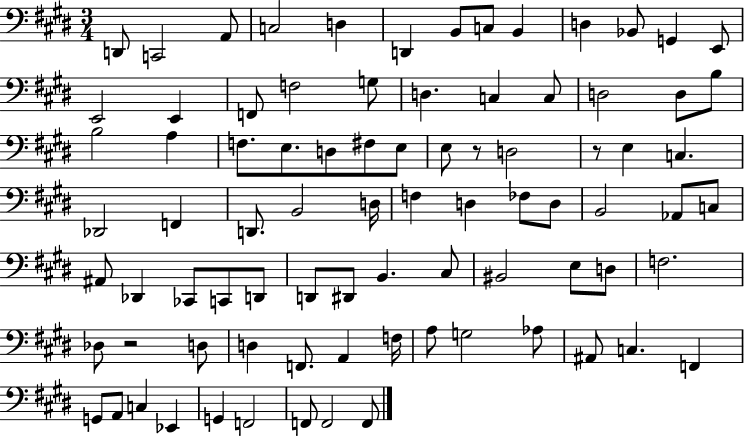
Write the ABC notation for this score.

X:1
T:
M:3/4
L:1/8
K:E clef=bass
=D,, =C,,4 A,, | =C,4 =D,2 | =D,,2 B,, =C, B,,2 | =D,2 _B,, =G,,2 E,, |
E,,4 E,,2 | =F,, =F,4 =G, | =D,3 =C,2 =C, | =D,4 =D, B, |
B,4 A,2 | =F,3/2 E,3/2 =D, ^F, E, | E, z =D,4 | z E,2 =C,3 |
_D,,4 =F,,2 | =D,,3/2 B,,4 =D,/2 | =F,2 =D,2 _F, =D, | B,,4 _A,, =C, |
^A,, _D,,2 _C,, =C,, =D,, | =D,, ^D,, B,,3 C, | ^B,,4 E, =D, | =F,6 |
_D, z4 =D, | =D,2 =F,,3/2 A,,2 =F,/2 | A, =G,4 _A, | ^A,, =C,3 =F,,2 |
=G,, A,, =C,2 _E,,2 | =G,,2 =F,,4 | =F,, =F,,4 =F,, |]